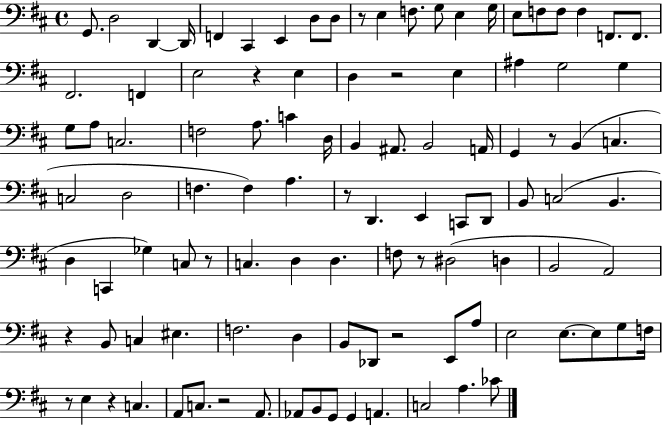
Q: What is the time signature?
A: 4/4